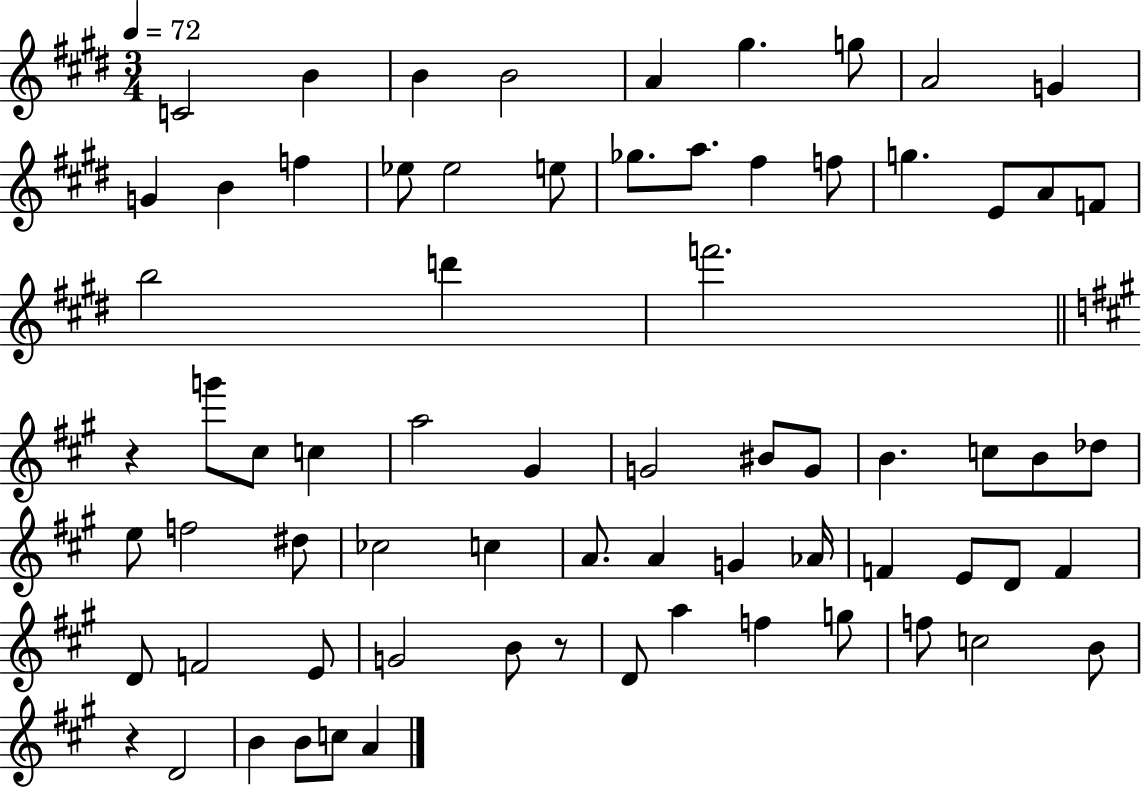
X:1
T:
M:3/4
L:1/8
Q:1/4=72
K:E
=C4 B2 | B2 B4 | A2 g3 =g | A4 =G2 |
=G2 B2 =f2 | _e _e4 =e | _g3/2 a3/2 f2 =f | =g3 E A =F |
b4 =d'2 | =f'6 ||
K:A
z2 =g' c =c2 | a4 G2 | =G4 ^B =G | B3 =c B _d |
e =f4 ^d | _c4 =c2 | A3/2 A2 =G2 _A/2 | =F2 E D =F2 |
D =F4 E | =G4 B z | D a2 =f2 =g | =f =c4 B |
z2 D4 | B2 B =c A2 |]